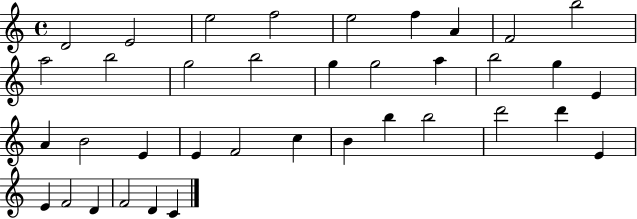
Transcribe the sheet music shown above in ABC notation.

X:1
T:
M:C
L:1/8
K:C
D4 E4 | e4 f4 | e4 f2 A2 | F4 b4 |
a4 b4 | g4 b4 | g2 g4 a2 | b4 g2 E2 |
A2 B4 E2 | E2 F4 c2 | B2 b2 b4 | d'4 d'2 E2 |
E2 F4 D2 | F4 D2 C2 |]